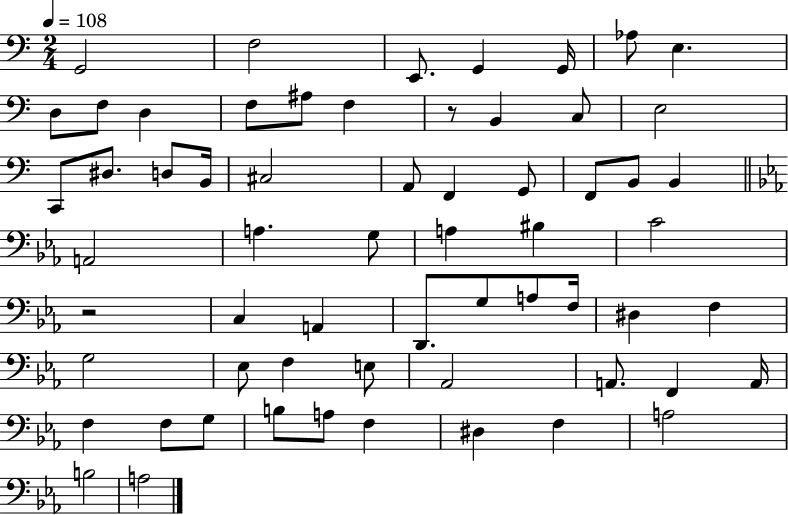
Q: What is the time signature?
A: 2/4